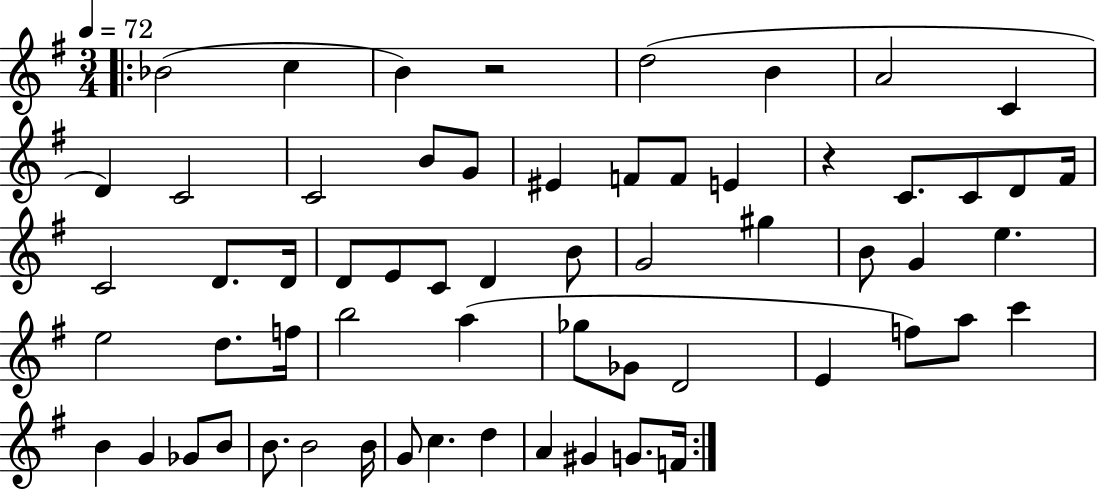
{
  \clef treble
  \numericTimeSignature
  \time 3/4
  \key g \major
  \tempo 4 = 72
  \repeat volta 2 { \bar ".|:" bes'2( c''4 | b'4) r2 | d''2( b'4 | a'2 c'4 | \break d'4) c'2 | c'2 b'8 g'8 | eis'4 f'8 f'8 e'4 | r4 c'8. c'8 d'8 fis'16 | \break c'2 d'8. d'16 | d'8 e'8 c'8 d'4 b'8 | g'2 gis''4 | b'8 g'4 e''4. | \break e''2 d''8. f''16 | b''2 a''4( | ges''8 ges'8 d'2 | e'4 f''8) a''8 c'''4 | \break b'4 g'4 ges'8 b'8 | b'8. b'2 b'16 | g'8 c''4. d''4 | a'4 gis'4 g'8. f'16 | \break }
}